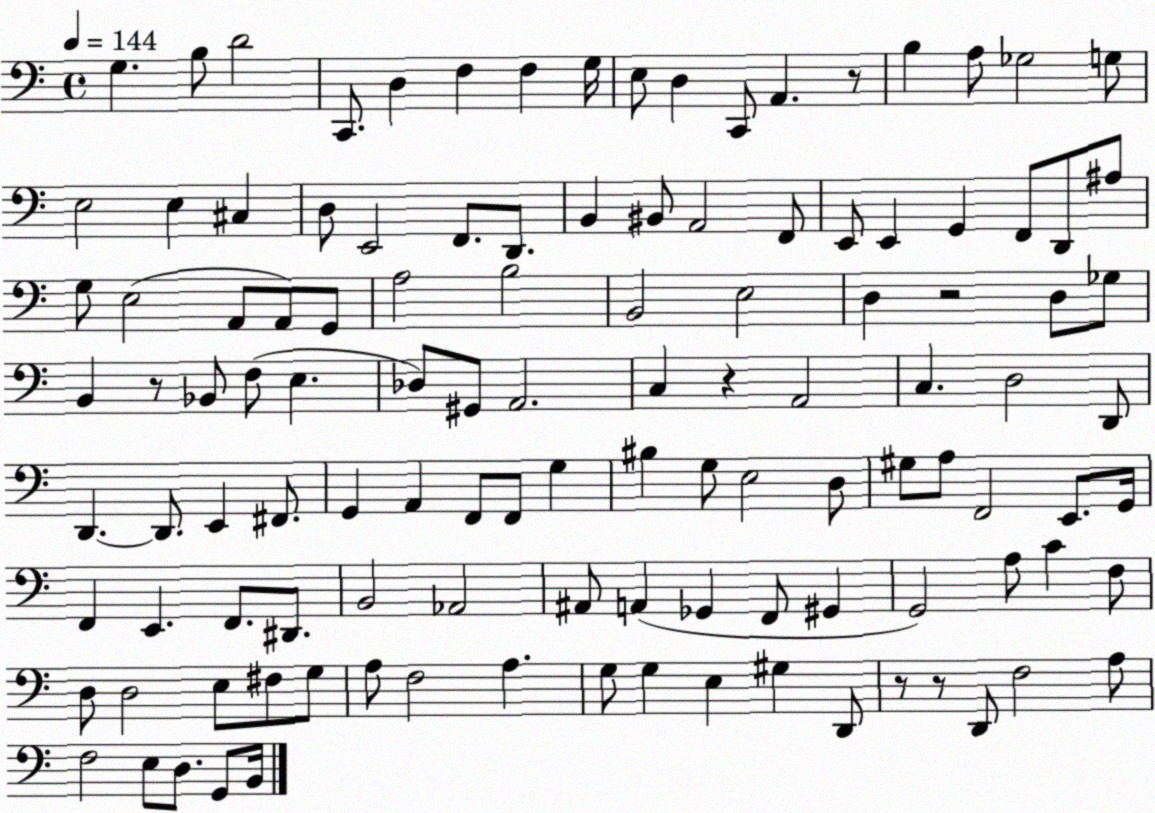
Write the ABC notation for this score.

X:1
T:
M:C
L:1/8
Q:1/4=144
K:C clef=bass
G,3 B, D4 | C,,3/2 D,2 F,2 F,2 G,/2 | E, D,2 C,, A,,3 z | B,2 A, _G,4 =G, |
E,4 E,2 ^C,2 | D, E,,4 F,,3/2 D,,3/2 | B,,2 ^B,, A,,4 F,, | E,, E,,2 G,,2 F,, D,, ^A, |
G, (E,4 A,, A,,) G,, | A,4 B,4 | B,,4 E,4 | D,2 z4 D, _G, |
B,,2 z _B,, (F, E,3 | _D,) ^G,, A,,6 | C,2 z2 A,,4 | C,3 D,4 D,, |
D,,3- D,,3/2 E,,2 ^F,,3/2 | G,,2 A,,2 F,, F,, G,2 | ^B,2 G, E,4 D, | ^G, A, F,,4 E,,3/2 =G,,/2 |
F,,2 E,,3 F,,3/2 ^D,,3/2 | B,,4 _A,,4 | ^A,, (=A,,2 _G,,2 F,, ^G,,2 | G,,4) A, C2 F, |
D, D,4 E, ^F, G, | A, F,4 A,3 | G, G,2 E,2 ^G,2 D,, | z z D,, F,4 A, |
F,4 E, D,3/2 G,, B,,/2 |]